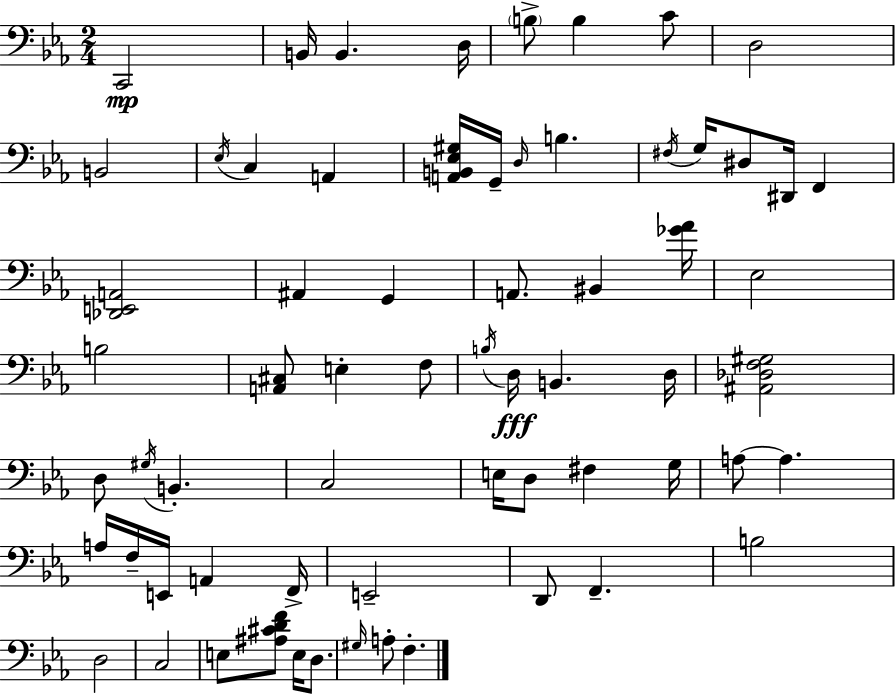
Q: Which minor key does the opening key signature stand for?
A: C minor